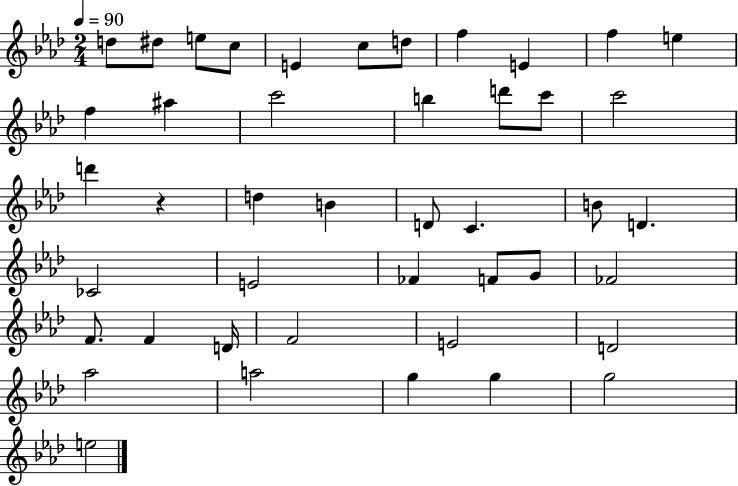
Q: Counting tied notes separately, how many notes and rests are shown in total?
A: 44